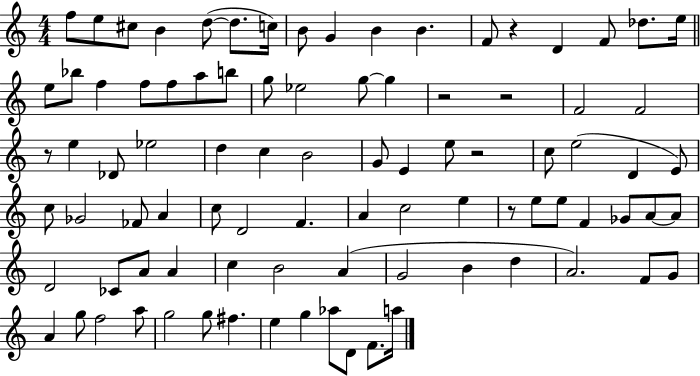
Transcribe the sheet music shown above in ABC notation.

X:1
T:
M:4/4
L:1/8
K:C
f e ^c B2 (d- d3/2 =c/2) | B G2 B2 B3 | F z2 D2 F _d3/2 e/2 ||
K:Am
e _b f2 f f a =b | g _e4 g- g2 | z4 z4 | F4 F4 |
z e2 _D _e4 | d2 c2 B4 | G E2 e z4 | c (e4 D2 E) |
c _G4 _F A2 | c D4 F3 | A2 c4 e2 | z e e F2 _G A- A |
D4 _C A A2 | c2 B4 (A2 | G4 B2 d2 | A6) F G |
A2 g f4 a | g4 g ^f3 | e2 g2 _a D F3/2 =a/2 |]